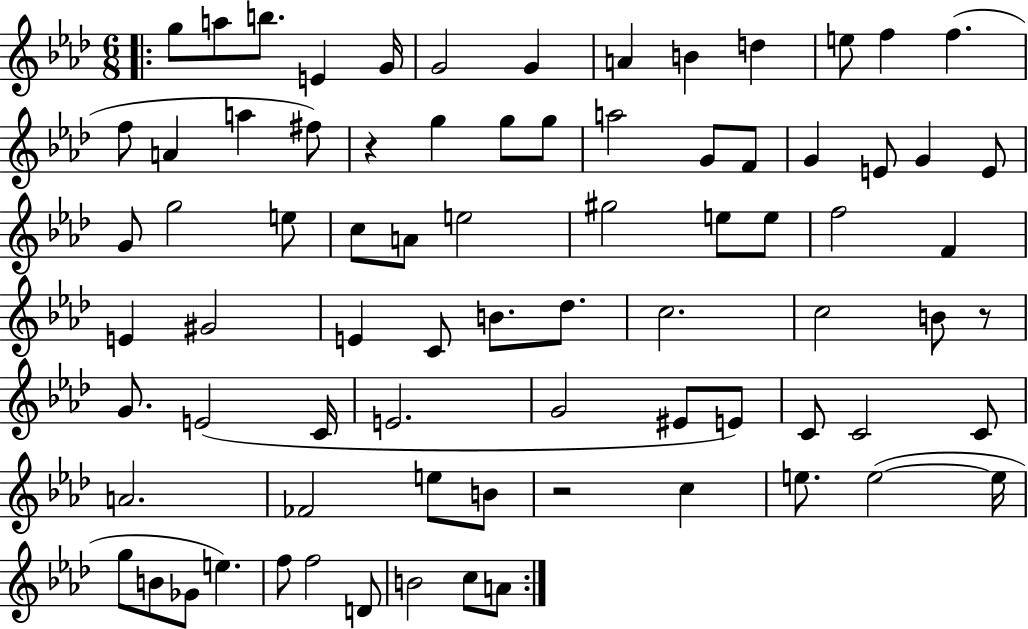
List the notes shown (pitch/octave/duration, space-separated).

G5/e A5/e B5/e. E4/q G4/s G4/h G4/q A4/q B4/q D5/q E5/e F5/q F5/q. F5/e A4/q A5/q F#5/e R/q G5/q G5/e G5/e A5/h G4/e F4/e G4/q E4/e G4/q E4/e G4/e G5/h E5/e C5/e A4/e E5/h G#5/h E5/e E5/e F5/h F4/q E4/q G#4/h E4/q C4/e B4/e. Db5/e. C5/h. C5/h B4/e R/e G4/e. E4/h C4/s E4/h. G4/h E#4/e E4/e C4/e C4/h C4/e A4/h. Fb4/h E5/e B4/e R/h C5/q E5/e. E5/h E5/s G5/e B4/e Gb4/e E5/q. F5/e F5/h D4/e B4/h C5/e A4/e